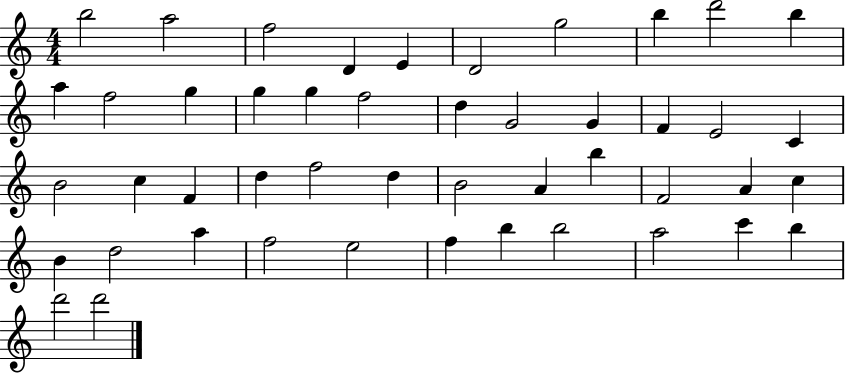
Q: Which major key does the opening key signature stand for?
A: C major